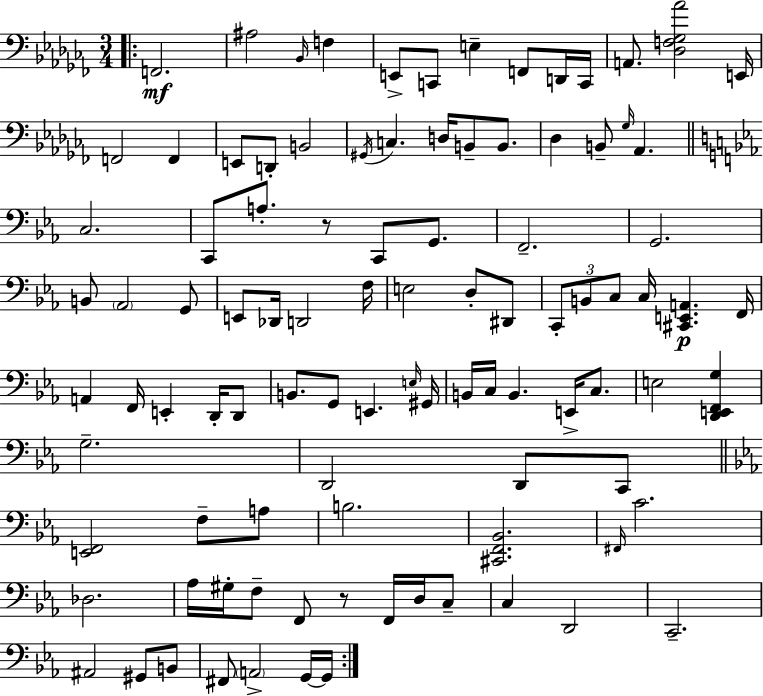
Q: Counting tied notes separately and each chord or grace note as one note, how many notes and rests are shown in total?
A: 98